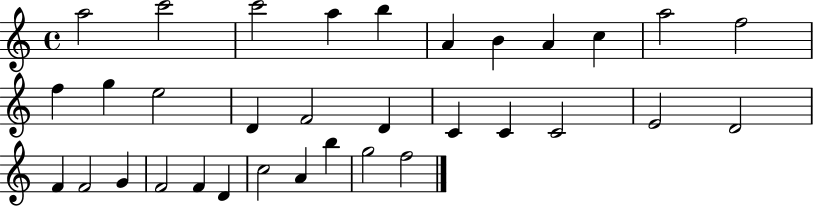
X:1
T:
M:C
L:1/8
K:C
a4 c'4 | c'4 a2 b2 | A2 B2 A2 c2 | a4 f4 |
f2 g2 e4 | D2 F4 D2 | C2 C2 C4 | E4 D4 |
F2 F4 G2 | F4 F2 D2 | c4 A2 b2 | g4 f4 |]